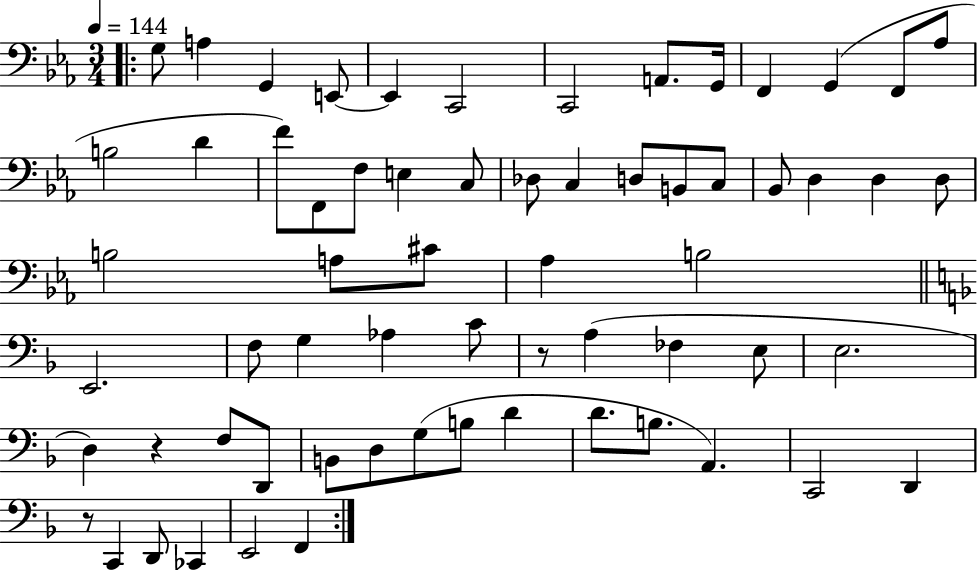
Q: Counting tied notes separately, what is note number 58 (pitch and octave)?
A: D2